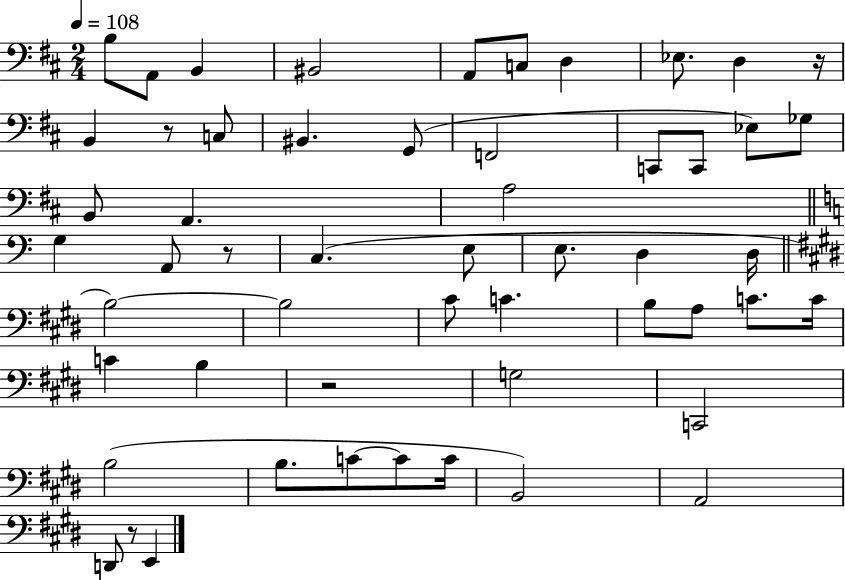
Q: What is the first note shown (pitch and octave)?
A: B3